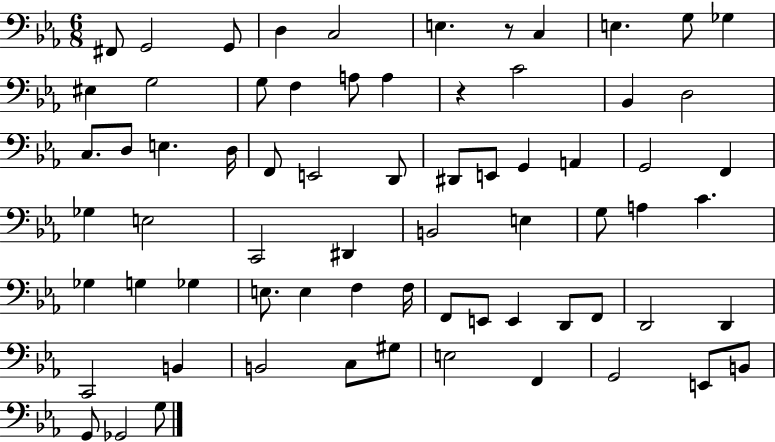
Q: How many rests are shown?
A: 2